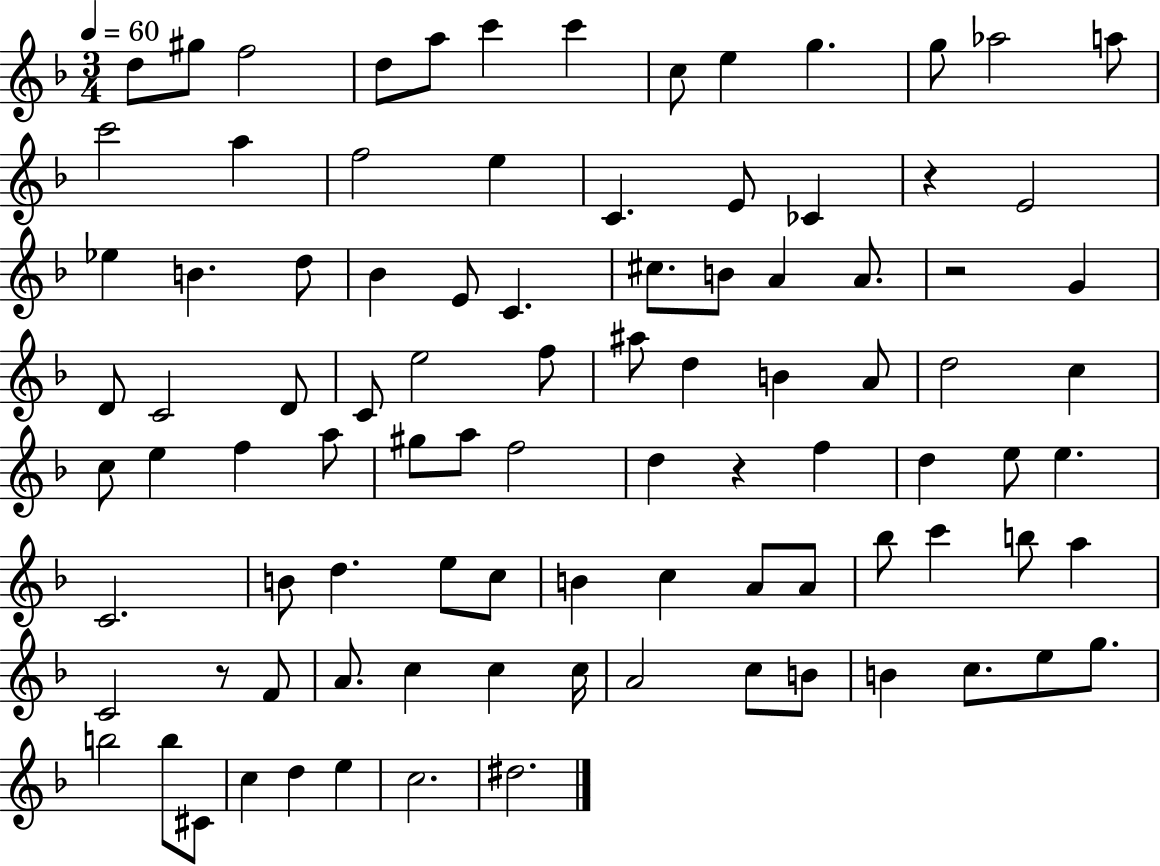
D5/e G#5/e F5/h D5/e A5/e C6/q C6/q C5/e E5/q G5/q. G5/e Ab5/h A5/e C6/h A5/q F5/h E5/q C4/q. E4/e Cb4/q R/q E4/h Eb5/q B4/q. D5/e Bb4/q E4/e C4/q. C#5/e. B4/e A4/q A4/e. R/h G4/q D4/e C4/h D4/e C4/e E5/h F5/e A#5/e D5/q B4/q A4/e D5/h C5/q C5/e E5/q F5/q A5/e G#5/e A5/e F5/h D5/q R/q F5/q D5/q E5/e E5/q. C4/h. B4/e D5/q. E5/e C5/e B4/q C5/q A4/e A4/e Bb5/e C6/q B5/e A5/q C4/h R/e F4/e A4/e. C5/q C5/q C5/s A4/h C5/e B4/e B4/q C5/e. E5/e G5/e. B5/h B5/e C#4/e C5/q D5/q E5/q C5/h. D#5/h.